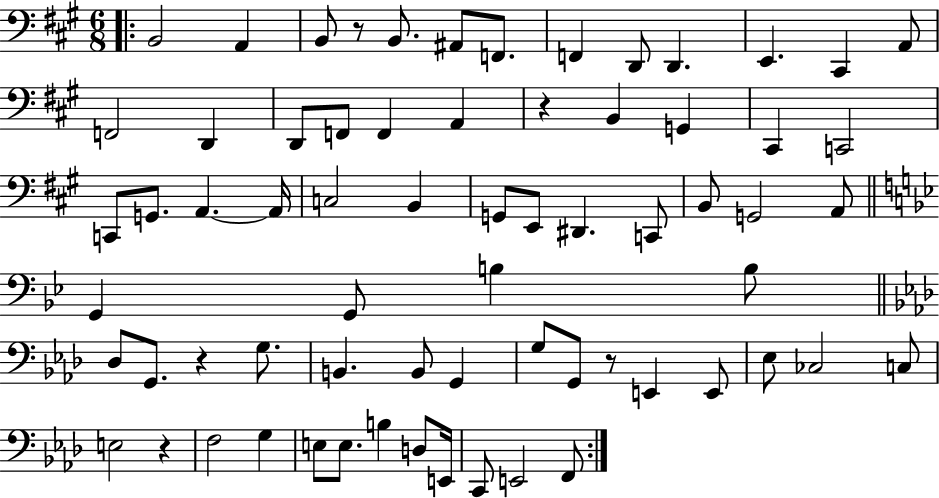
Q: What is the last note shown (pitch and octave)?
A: F2